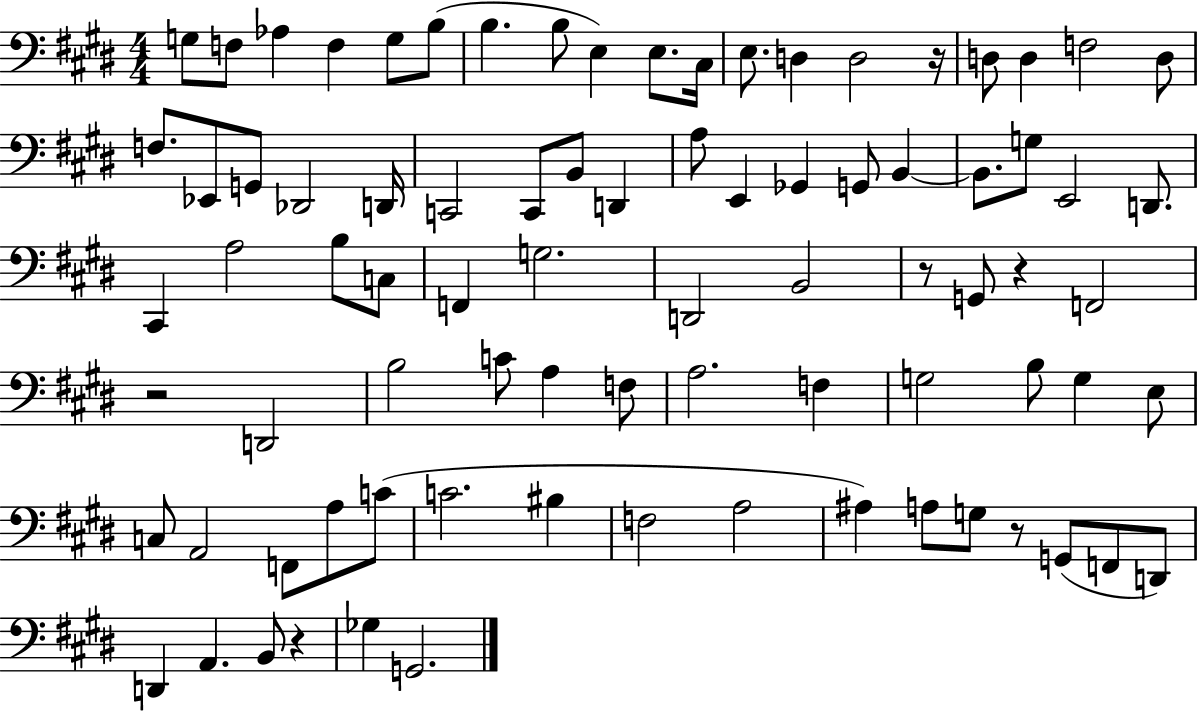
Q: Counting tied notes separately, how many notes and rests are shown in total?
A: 83